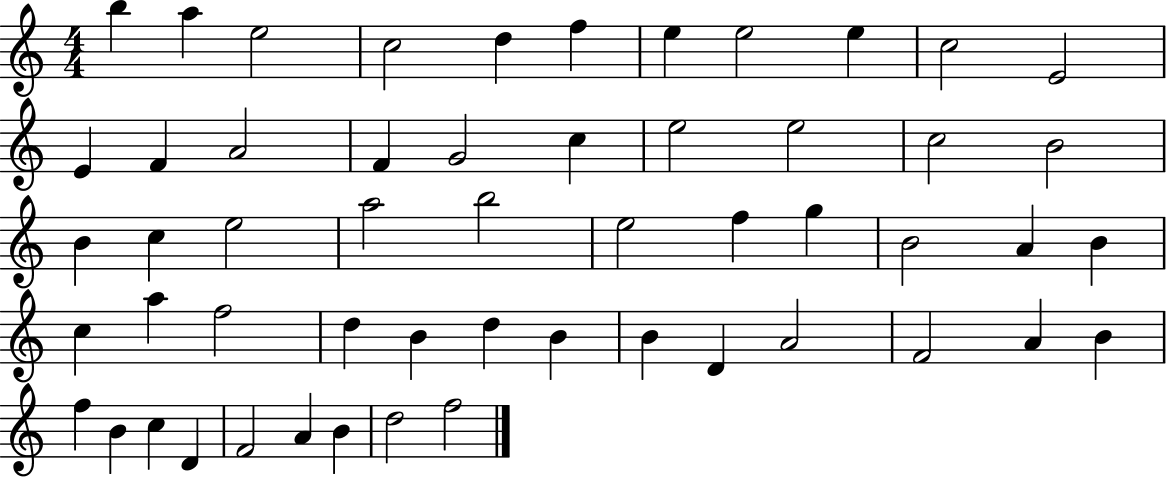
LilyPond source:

{
  \clef treble
  \numericTimeSignature
  \time 4/4
  \key c \major
  b''4 a''4 e''2 | c''2 d''4 f''4 | e''4 e''2 e''4 | c''2 e'2 | \break e'4 f'4 a'2 | f'4 g'2 c''4 | e''2 e''2 | c''2 b'2 | \break b'4 c''4 e''2 | a''2 b''2 | e''2 f''4 g''4 | b'2 a'4 b'4 | \break c''4 a''4 f''2 | d''4 b'4 d''4 b'4 | b'4 d'4 a'2 | f'2 a'4 b'4 | \break f''4 b'4 c''4 d'4 | f'2 a'4 b'4 | d''2 f''2 | \bar "|."
}